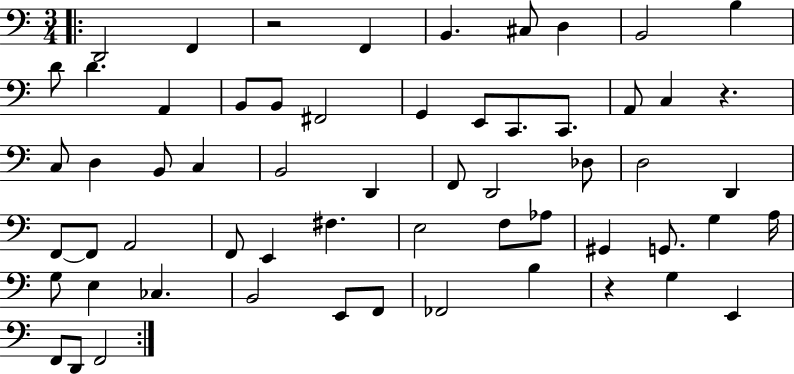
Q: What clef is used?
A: bass